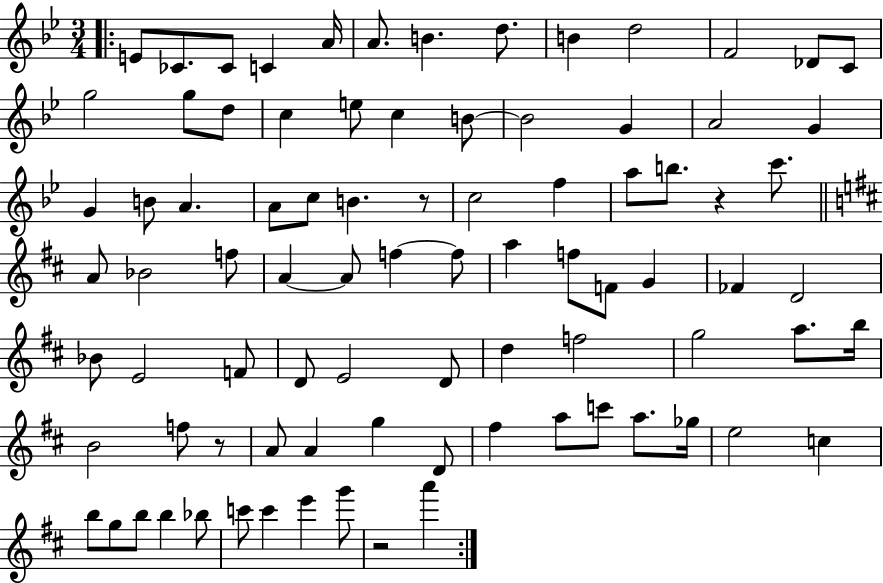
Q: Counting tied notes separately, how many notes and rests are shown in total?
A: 86